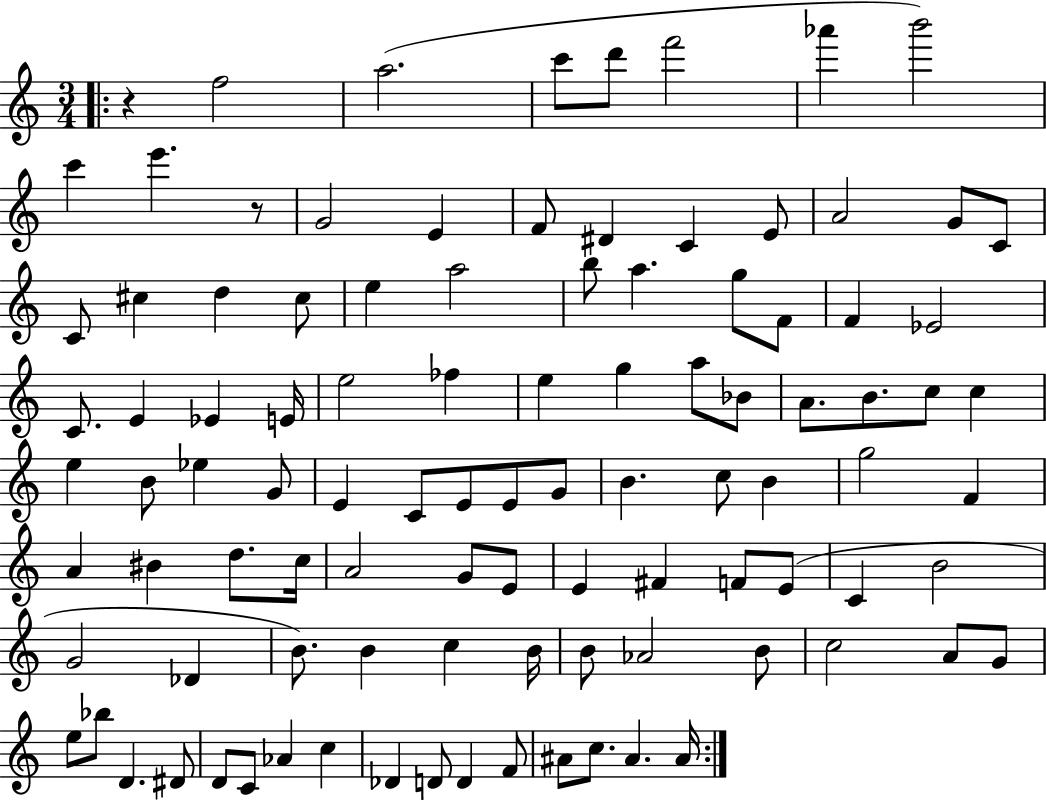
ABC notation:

X:1
T:
M:3/4
L:1/8
K:C
|: z2 f4 | (a6 | c' d' f'4 | _a'2 b'4) |
c'2 e'3 z | G4 E2 | F ^D2 C2 E | A4 G C |
C ^c2 d2 ^c | e2 a4 | b a3 g F | F2 _E4 |
C3/2 E2 _E2 =E/2 | e4 _f2 | e2 g2 a _B | A3/2 B3/2 c c2 |
e2 B _e2 G | E2 C E E G | B3 c B2 | g4 F2 |
A2 ^B2 d3/2 c/2 | A4 G E | E2 ^F2 =F (E | C2 B4 |
G4 _D2 | B3/2) B2 c2 B/2 | B _A4 B | c4 A G |
e _b D3 ^D | D C _A2 c2 | _D2 =D =D2 F | ^A c3/2 ^A3 ^A/2 :|